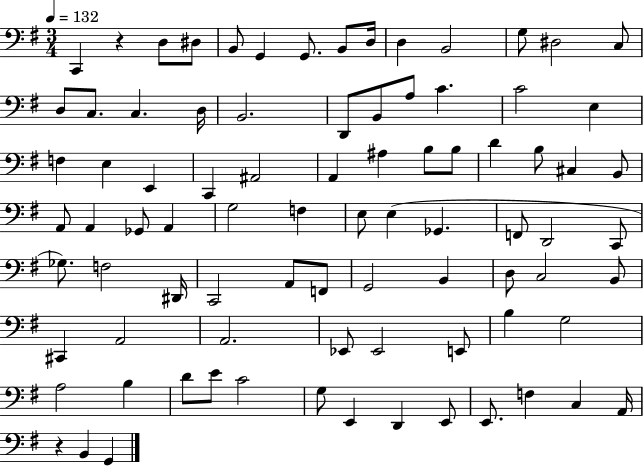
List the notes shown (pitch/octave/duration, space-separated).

C2/q R/q D3/e D#3/e B2/e G2/q G2/e. B2/e D3/s D3/q B2/h G3/e D#3/h C3/e D3/e C3/e. C3/q. D3/s B2/h. D2/e B2/e A3/e C4/q. C4/h E3/q F3/q E3/q E2/q C2/q A#2/h A2/q A#3/q B3/e B3/e D4/q B3/e C#3/q B2/e A2/e A2/q Gb2/e A2/q G3/h F3/q E3/e E3/q Gb2/q. F2/e D2/h C2/e Gb3/e. F3/h D#2/s C2/h A2/e F2/e G2/h B2/q D3/e C3/h B2/e C#2/q A2/h A2/h. Eb2/e Eb2/h E2/e B3/q G3/h A3/h B3/q D4/e E4/e C4/h G3/e E2/q D2/q E2/e E2/e. F3/q C3/q A2/s R/q B2/q G2/q